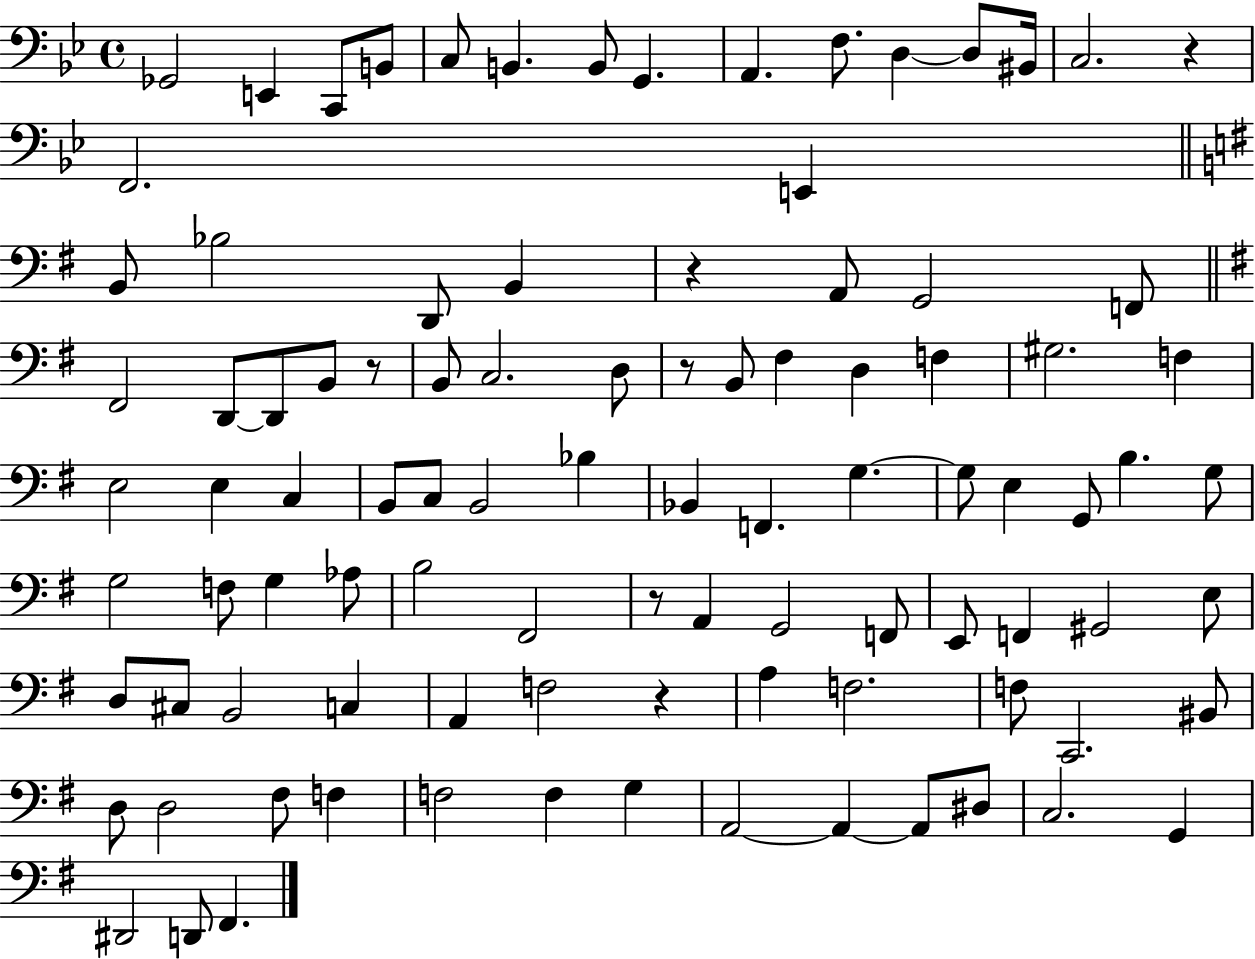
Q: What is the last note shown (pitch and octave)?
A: F#2